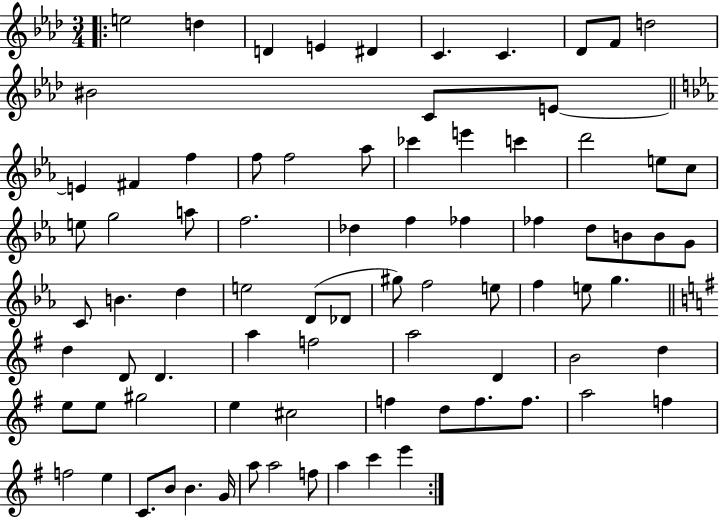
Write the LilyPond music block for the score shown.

{
  \clef treble
  \numericTimeSignature
  \time 3/4
  \key aes \major
  \repeat volta 2 { \bar ".|:" e''2 d''4 | d'4 e'4 dis'4 | c'4. c'4. | des'8 f'8 d''2 | \break bis'2 c'8 e'8~ | \bar "||" \break \key ees \major e'4 fis'4 f''4 | f''8 f''2 aes''8 | ces'''4 e'''4 c'''4 | d'''2 e''8 c''8 | \break e''8 g''2 a''8 | f''2. | des''4 f''4 fes''4 | fes''4 d''8 b'8 b'8 g'8 | \break c'8 b'4. d''4 | e''2 d'8( des'8 | gis''8) f''2 e''8 | f''4 e''8 g''4. | \break \bar "||" \break \key g \major d''4 d'8 d'4. | a''4 f''2 | a''2 d'4 | b'2 d''4 | \break e''8 e''8 gis''2 | e''4 cis''2 | f''4 d''8 f''8. f''8. | a''2 f''4 | \break f''2 e''4 | c'8. b'8 b'4. g'16 | a''8 a''2 f''8 | a''4 c'''4 e'''4 | \break }
}